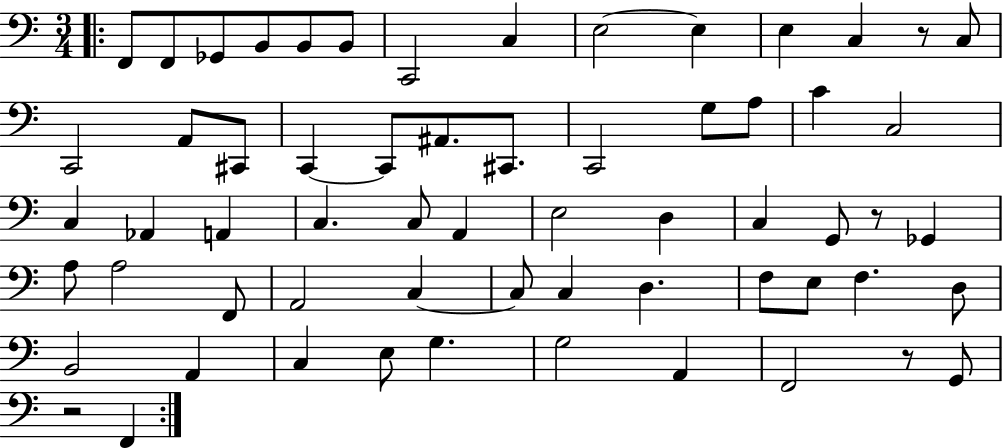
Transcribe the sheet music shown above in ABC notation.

X:1
T:
M:3/4
L:1/8
K:C clef=bass
|: F,, F,, _G,, B,, B,, B,, | C,,4 C,2 | E,4- E,2 | E,2 C,2 z C, |
C,,4 A,, ^C,, | C,,2- C,, ^A,,3/2 ^C,,3/2 | C,,4 G, A, | C2 C,4 |
C,2 _A,,2 =A,,2 | C,3 C, A,,2 | E,4 D,2 | C,2 G,, z _G,,2 |
A, A,4 F,, | A,,4 C,2- | C, C,2 D,3 | F, E, F,3 D, |
B,,4 A,,2 | C,2 E, G,3 | G,4 A,,2 | F,,4 z G,, |
z4 F,,2 :|